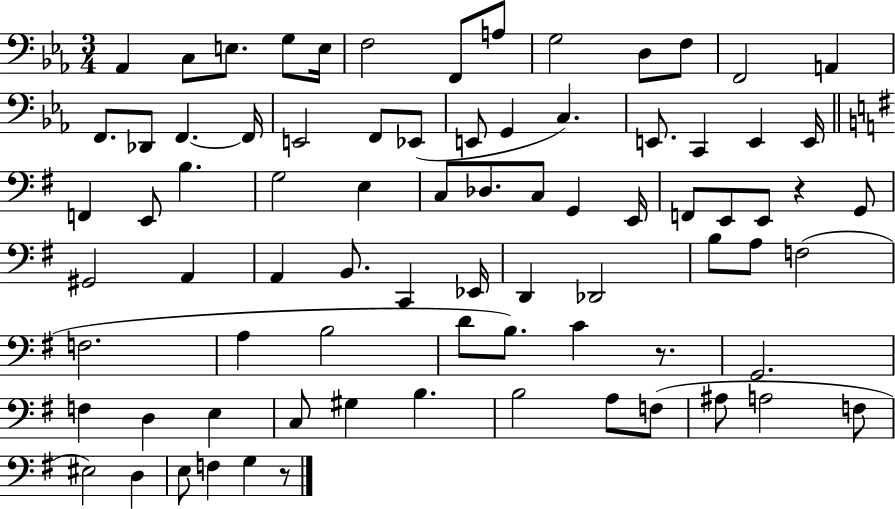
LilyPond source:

{
  \clef bass
  \numericTimeSignature
  \time 3/4
  \key ees \major
  aes,4 c8 e8. g8 e16 | f2 f,8 a8 | g2 d8 f8 | f,2 a,4 | \break f,8. des,8 f,4.~ f,16 | e,2 f,8 ees,8( | e,8 g,4 c4.) | e,8. c,4 e,4 e,16 | \break \bar "||" \break \key e \minor f,4 e,8 b4. | g2 e4 | c8 des8. c8 g,4 e,16 | f,8 e,8 e,8 r4 g,8 | \break gis,2 a,4 | a,4 b,8. c,4 ees,16 | d,4 des,2 | b8 a8 f2( | \break f2. | a4 b2 | d'8 b8.) c'4 r8. | g,2. | \break f4 d4 e4 | c8 gis4 b4. | b2 a8 f8( | ais8 a2 f8 | \break eis2) d4 | e8 f4 g4 r8 | \bar "|."
}